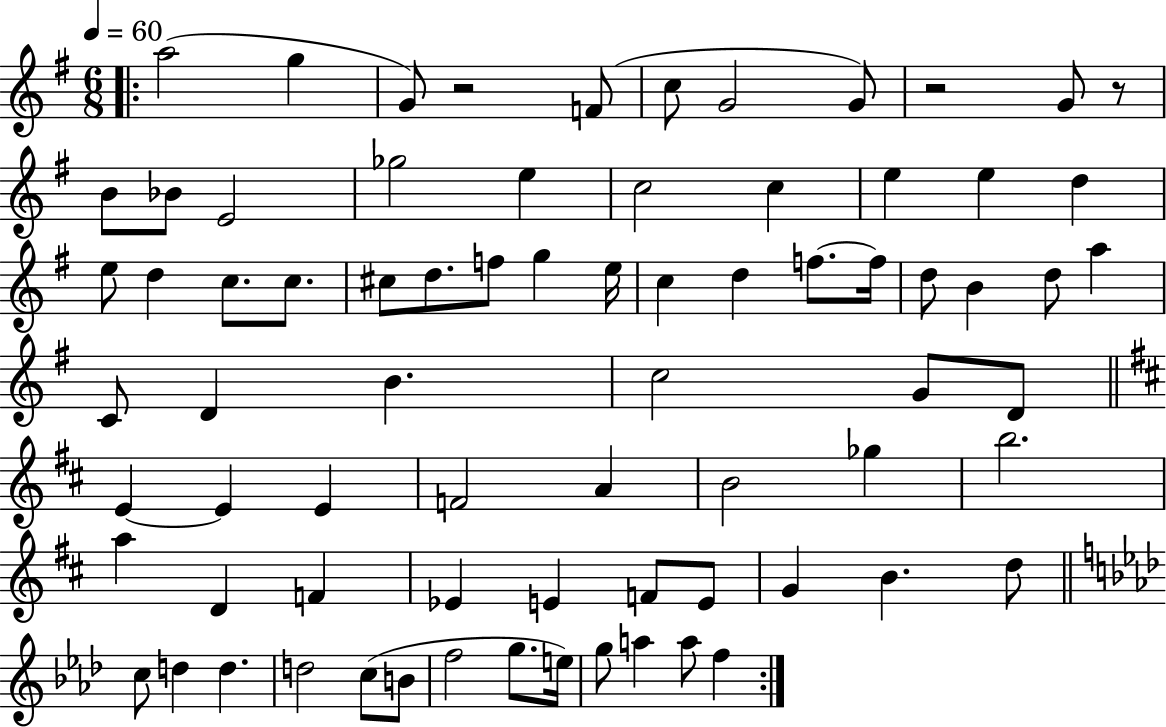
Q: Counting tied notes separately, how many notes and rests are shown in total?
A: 75